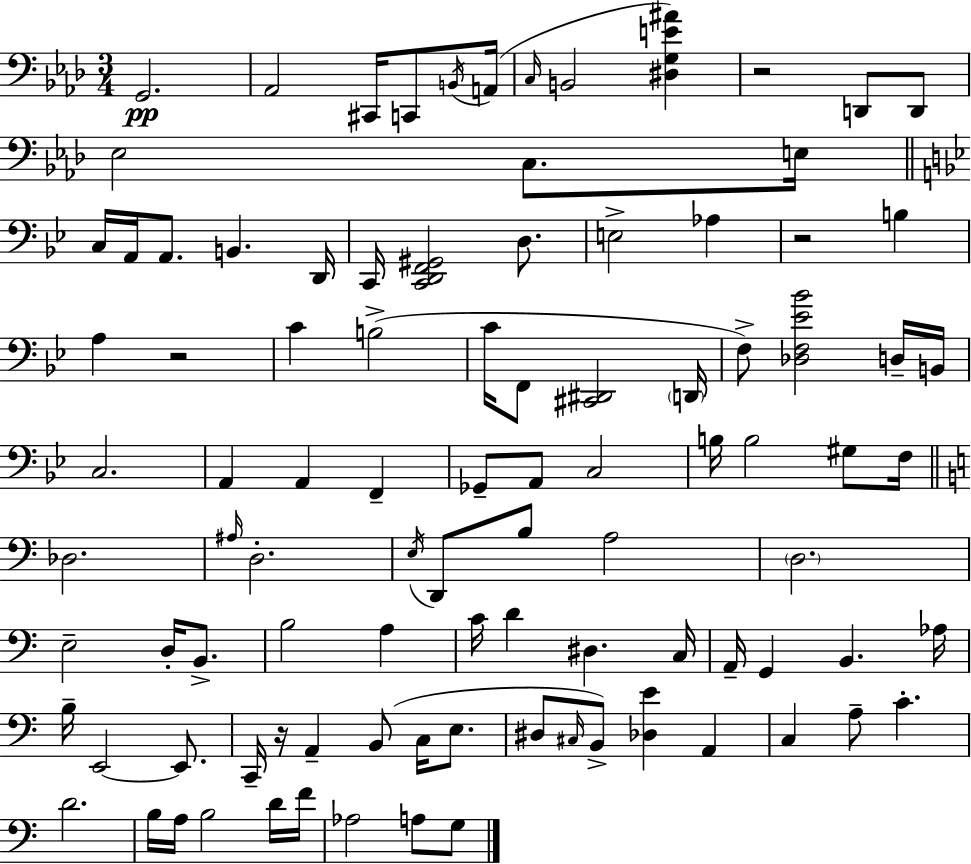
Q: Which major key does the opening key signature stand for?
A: Ab major